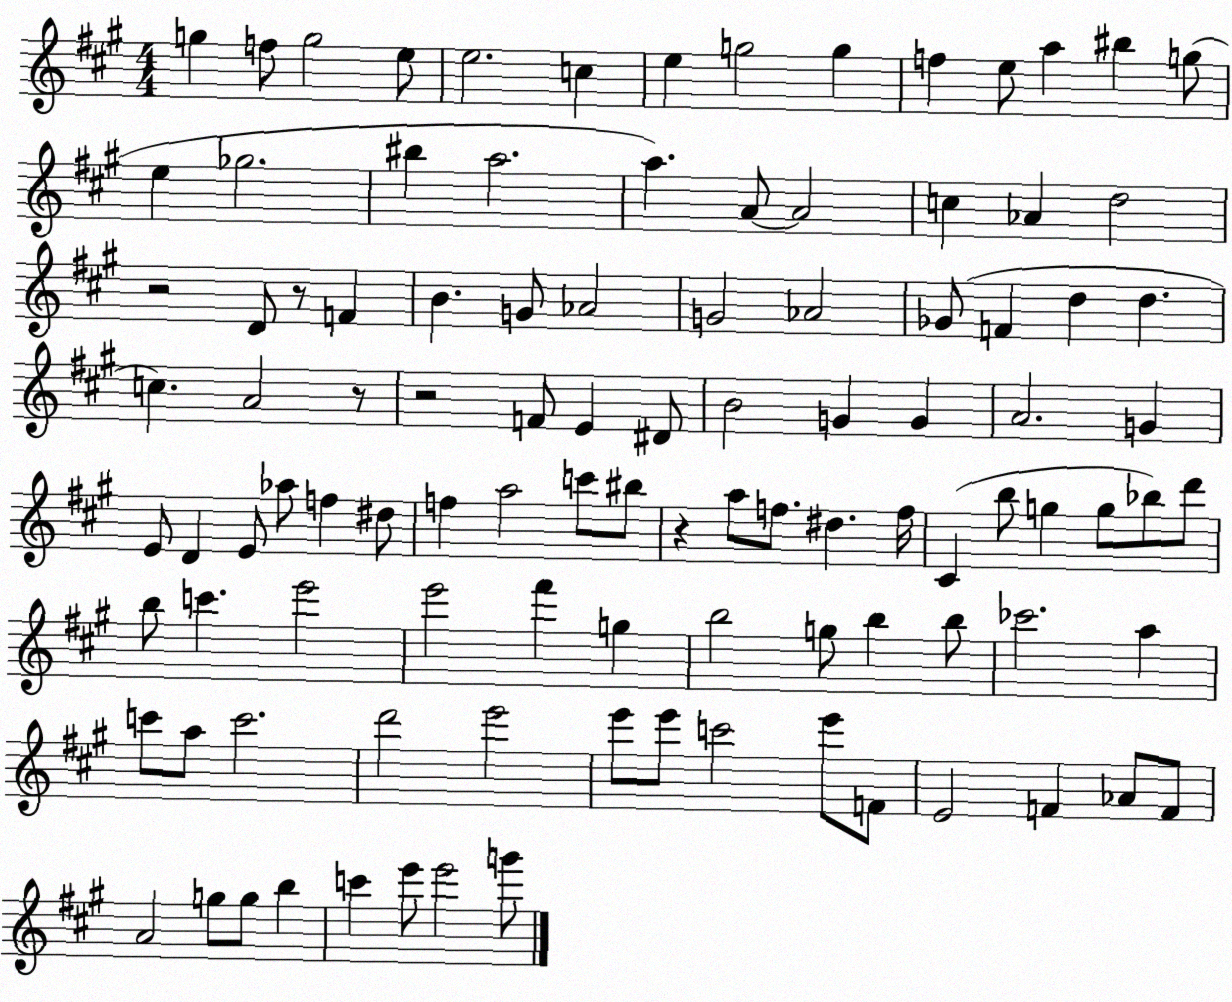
X:1
T:
M:4/4
L:1/8
K:A
=g2 =f =g4 e | e6 =c2 | e2 =g4 =g2 | =f2 e a2 ^b2 (=g |
e2 _g6 | ^b2 a6 | a3) A- A4 | =c2 _A2 d4 |
z4 D z =F2 | B3 =G _A4 | =G4 _A4 | (_G =F2 d2 d3 |
=c3) A4 z | z4 =F E2 ^D | B4 =G2 =G2 | A6 =G2 |
E D2 E _a =f2 ^d | =f2 a4 =c' ^b | z2 a =f3/2 ^d3 =f/2 | (C2 b =g2 =g _b) d' |
b =c'3 e'4 | e'4 f'2 =g2 | b4 =g b2 b | _c'6 a2 |
=c' a =c'6 | d'4 e'4 | e' e' =c'4 e' =F | E4 =F2 _A =F |
A4 =g =g b2 | =c'2 e' e'4 =g' |]